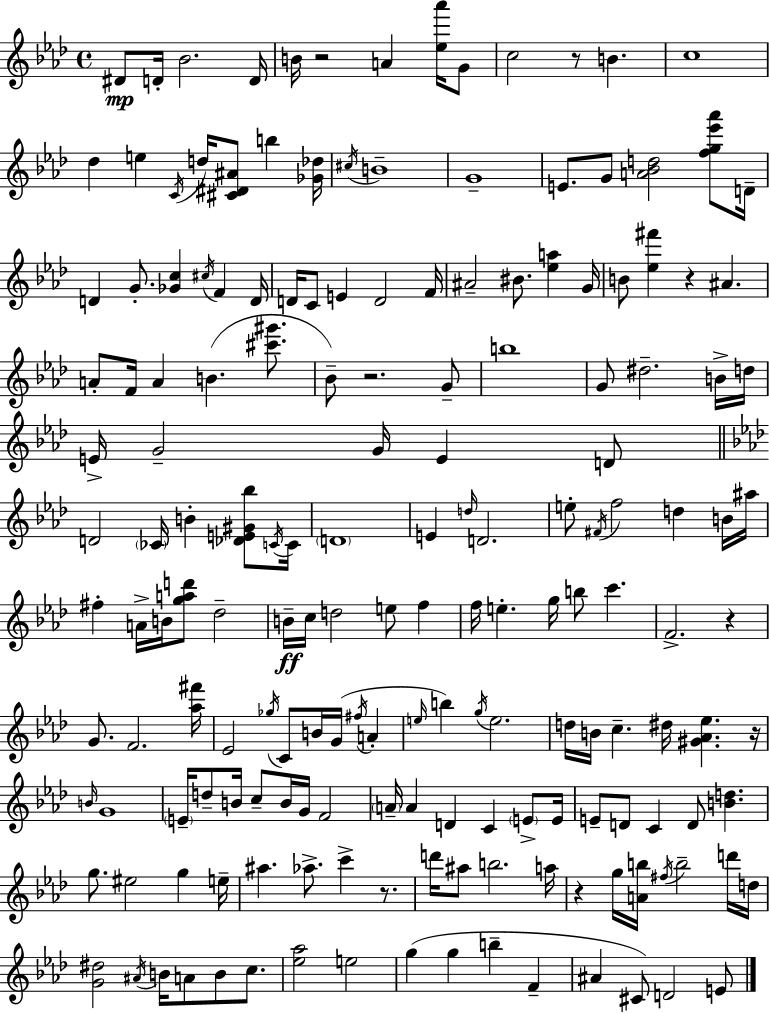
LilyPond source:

{
  \clef treble
  \time 4/4
  \defaultTimeSignature
  \key aes \major
  dis'8\mp d'16-. bes'2. d'16 | b'16 r2 a'4 <ees'' aes'''>16 g'8 | c''2 r8 b'4. | c''1 | \break des''4 e''4 \acciaccatura { c'16 } d''16 <cis' dis' ais'>8 b''4 <ges' des''>16 | \acciaccatura { cis''16 } b'1-- | g'1-- | e'8. g'8 <a' bes' d''>2 <f'' g'' ees''' aes'''>8 d'16-- | \break d'4 g'8.-. <ges' c''>4 \acciaccatura { cis''16 } f'4 d'16 | d'16 c'8 e'4 d'2 f'16 | ais'2-- bis'8. <ees'' a''>4 g'16 | b'8 <ees'' fis'''>4 r4 ais'4. | \break a'8-. f'16 a'4 b'4.( <cis''' gis'''>8. | bes'8--) r2. g'8-- | b''1 | g'8 dis''2.-- b'16-> d''16 | \break e'16-> g'2-- g'16 e'4 d'8 | \bar "||" \break \key f \minor d'2 \parenthesize ces'16 b'4-. <des' e' gis' bes''>8 \acciaccatura { c'16 } c'16 | \parenthesize d'1 | e'4 \grace { d''16 } d'2. | e''8-. \acciaccatura { fis'16 } f''2 d''4 b'16 ais''16 | \break fis''4-. a'16-> b'16 <g'' a'' d'''>8 des''2-- | b'16--\ff c''16 d''2 e''8 f''4 | f''16 e''4.-. g''16 b''8 c'''4. | f'2.-> r4 | \break g'8. f'2. <aes'' fis'''>16 | ees'2 \acciaccatura { ges''16 } c'8 b'16 g'16( \acciaccatura { fis''16 } a'4-. | \grace { e''16 }) b''4 \acciaccatura { g''16 } e''2. | d''16 b'16 c''4.-- dis''16 <gis' aes' ees''>4. r16 | \break \grace { b'16 } g'1 | \parenthesize e'16-- d''8-- b'16 c''8-- b'16 g'16 f'2 | \parenthesize a'16-- a'4 d'4 c'4 \parenthesize e'8-> e'16 | e'8-- d'8 c'4 d'8 <b' d''>4. | \break g''8. eis''2 g''4 e''16-- | ais''4. aes''8.-> c'''4-> r8. | d'''16 ais''8 b''2. a''16 | r4 g''16 <a' b''>16 \acciaccatura { fis''16 } b''2-- d'''16 d''16 | \break <g' dis''>2 \acciaccatura { ais'16 } b'16 a'8 b'8 c''8. | <ees'' aes''>2 e''2 | g''4( g''4 b''4-- f'4-- | ais'4 cis'8) d'2 e'8 | \break \bar "|."
}